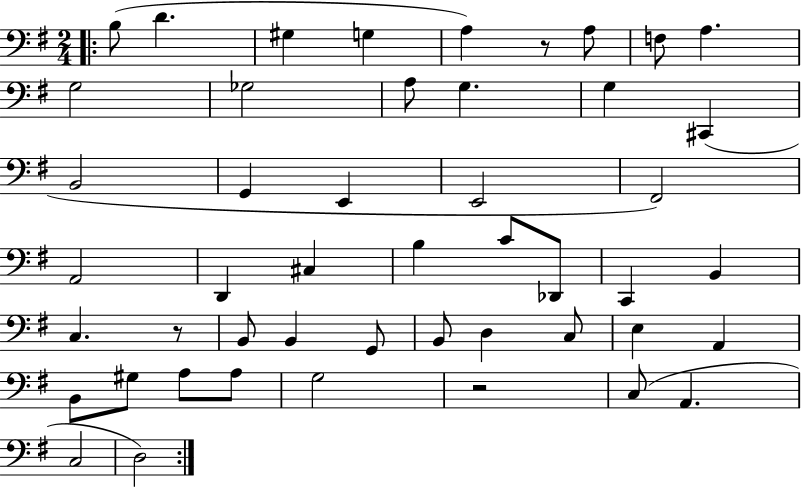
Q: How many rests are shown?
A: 3